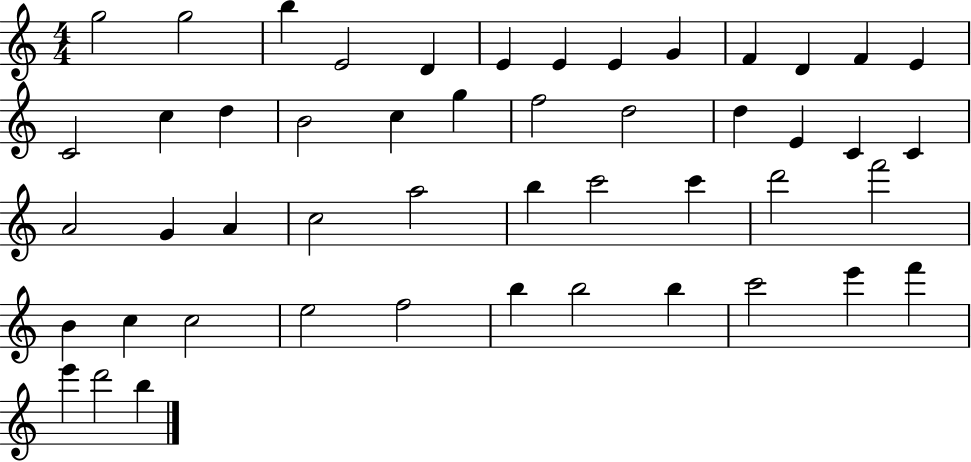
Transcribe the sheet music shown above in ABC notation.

X:1
T:
M:4/4
L:1/8
K:C
g4 g4 | b2 E4 D2 | E2 E2 E2 G2 | F2 D2 F2 E2 |
C4 c2 d2 | B4 c2 g2 | f4 d4 | d2 E2 C2 C2 |
A4 G2 A2 | c4 a4 | b2 c'4 c'2 | d'4 f'4 |
B2 c2 c4 | e4 f4 | b2 b4 b2 | c'4 e'2 f'2 |
e'2 d'4 b2 |]